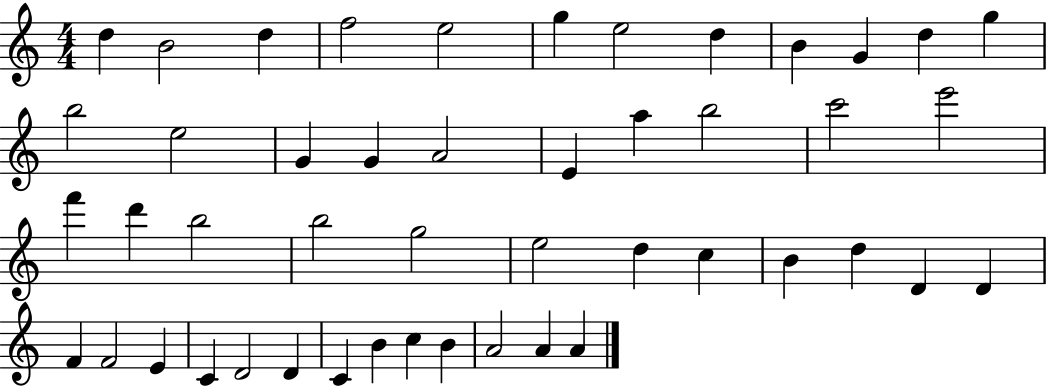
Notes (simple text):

D5/q B4/h D5/q F5/h E5/h G5/q E5/h D5/q B4/q G4/q D5/q G5/q B5/h E5/h G4/q G4/q A4/h E4/q A5/q B5/h C6/h E6/h F6/q D6/q B5/h B5/h G5/h E5/h D5/q C5/q B4/q D5/q D4/q D4/q F4/q F4/h E4/q C4/q D4/h D4/q C4/q B4/q C5/q B4/q A4/h A4/q A4/q